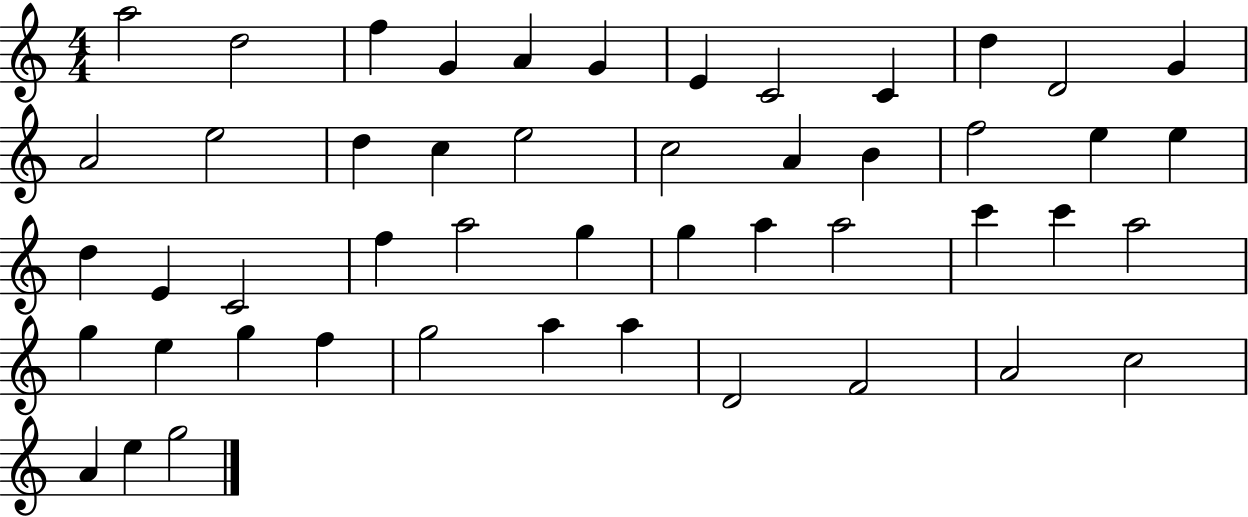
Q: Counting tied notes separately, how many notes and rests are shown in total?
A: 49